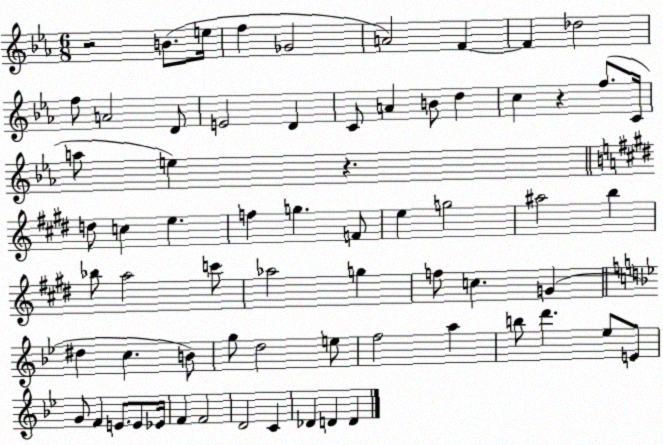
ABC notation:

X:1
T:
M:6/8
L:1/8
K:Eb
z4 (=B3/2 =e/2 | f2 _G4 | =A4) F2- | F2 _d4 |
f =A4 D | =E4 D2 | C =A2 =B d2 | c2 z2 (f3/2 C/2 |
=a =e2) z3 ||
K:E
=d =c2 e3 | =f2 =g3 =F | e2 =g4 | ^a4 b2 |
_b a4 =c' | _a4 =g2 | =f =c3 (=G2 ||
K:Bb
^d2 c3 =B) | g d4 =e | f4 a2 | =b d'3 e =E |
G F2 =E3/2 =E _E/2 | F2 F4 | D4 C2 | _D2 =D2 =D2 |]